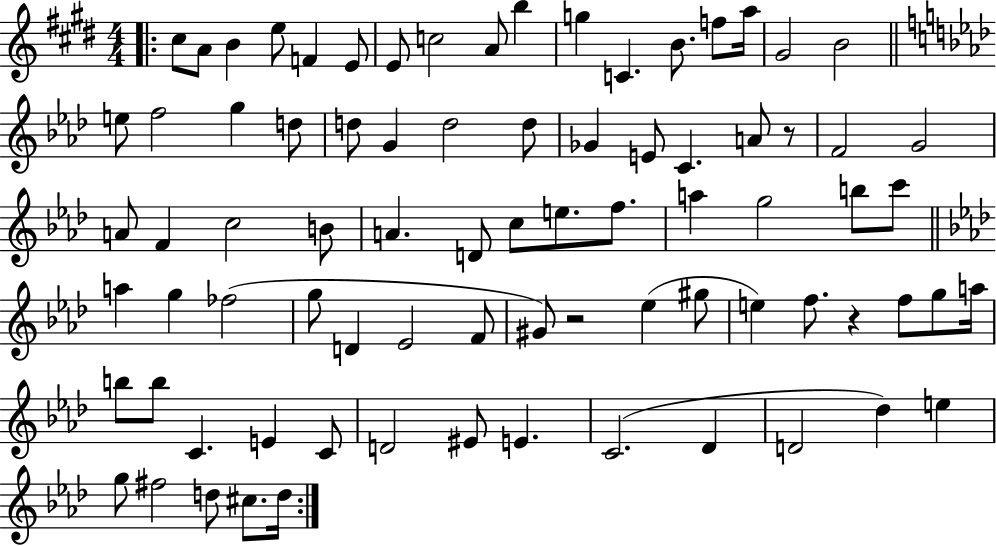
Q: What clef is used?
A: treble